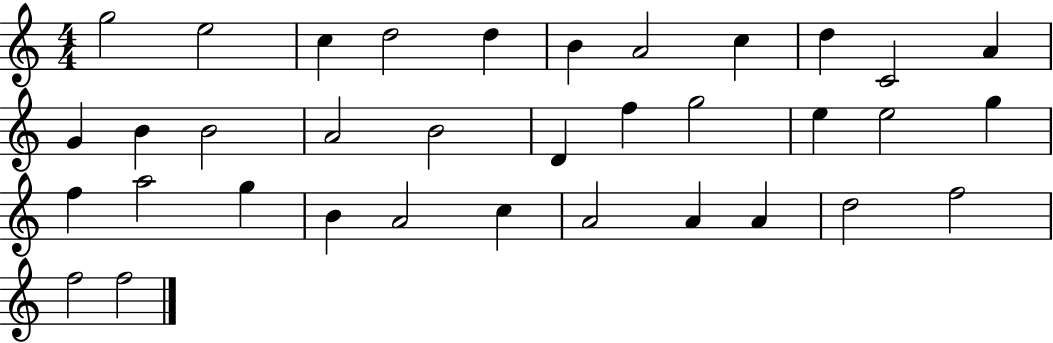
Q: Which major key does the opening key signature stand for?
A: C major